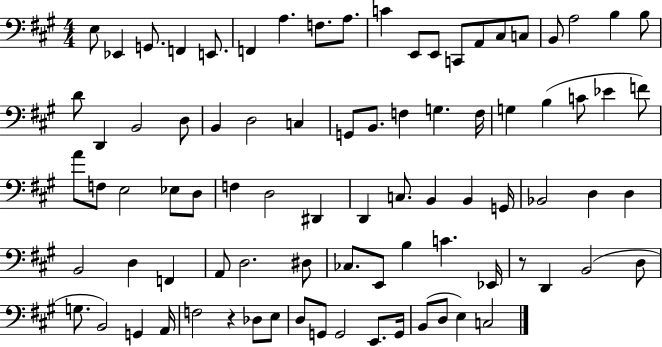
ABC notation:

X:1
T:
M:4/4
L:1/8
K:A clef=bass
E, _E,,2 =G,,3/2 =F,,2 =E,,3/2 | =F,,2 A,3 =F,3/2 A,3/2 | =C2 E,, E,, =C,, A,, ^C, =C, | B,, A,4 B,2 B, |
D D,,2 B,,4 D, | B,,2 D,4 =C,2 | =G,, B,,3/2 =F,2 =G,3 =F,/2 | =G,2 (B,2 =C _E2 =F) |
A =F, E,4 _E, D, | =F,2 D,4 ^D,,2 | D,,2 =C,3/2 B,,2 B,,2 =G,,/2 | _B,,4 D,2 D,2 |
B,,4 D,2 =F,,2 | A,, D,6 ^D, | _C,3/2 E,, B,2 =C3 _E,,/2 | z D,,2 (B,,4 D, |
=G,3/2 B,,4) =G,,2 A,,/2 | =F,4 z2 _D, E, | D, =G,, =G,,4 E,,3/2 =G,,/2 | (B,, D, E,2) =C,4 |]